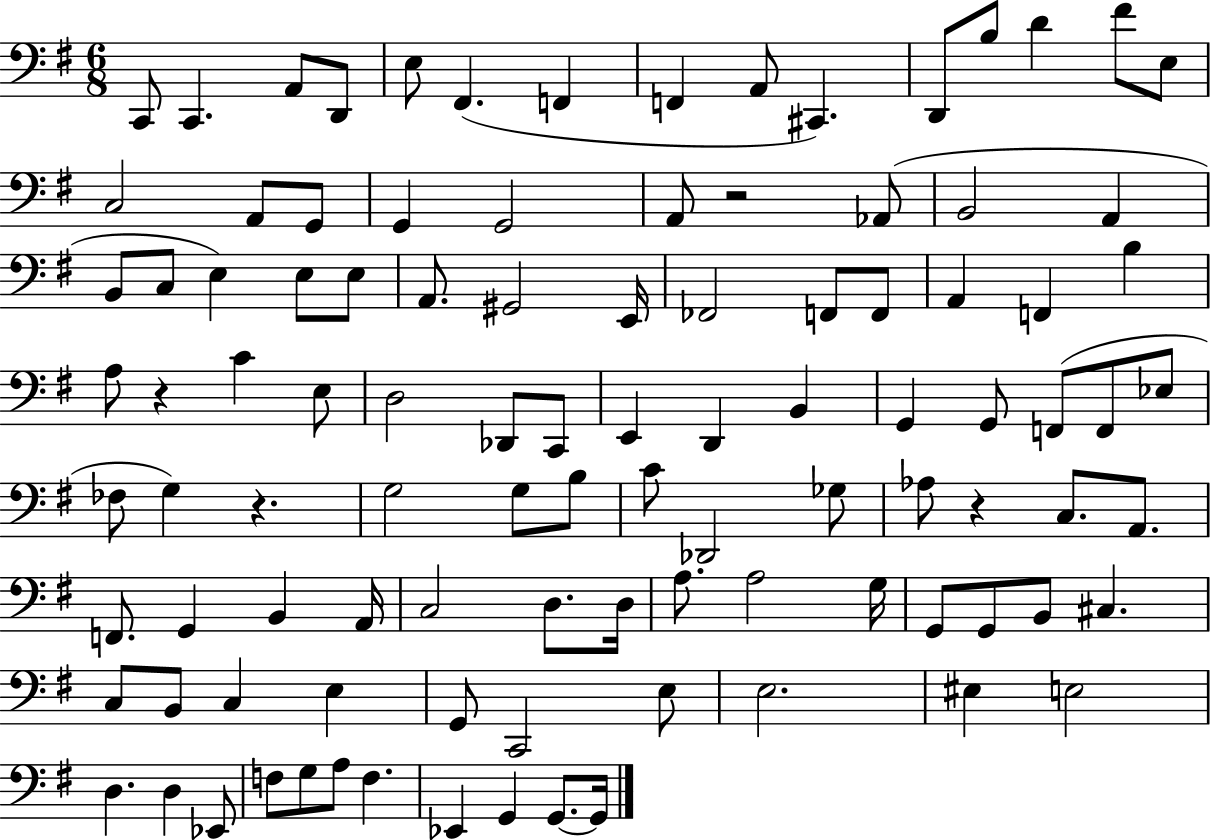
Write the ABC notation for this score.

X:1
T:
M:6/8
L:1/8
K:G clef=bass
C,, C,,3 A,, D,, | E, (F,,3 =F,,2 | =F,,2 A,, ^C,,3) | D,, B, D2 F E, |
C,4 A,, G,, | G,,2 G,,4 | A,, z4 (_A,, | B,,4 A,,2 |
B,, C, E,2) E, E, | A,,3/2 ^G,,4 E,,/2 | _F,,4 =F,, =F,, | A,,2 =F,,2 B,2 |
A, z2 C2 E, | D,4 _D,, C,, | E,,2 D,,2 B,,2 | G,,2 G,, (=F,, =F,, _E, |
_F, G,2) z3 | G,4 G, B, | C _D,,4 _G, | _A, z2 C,3/2 =A,,3/2 |
=F,,3/2 G,,2 B,,2 A,,/2 | C,4 D,3/2 D,/2 | A,3/2 A,4 G,/2 | G,, G,, B,, ^C,3 |
C, B,, C,2 E,2 | G,, C,,4 E, | E,6 | ^E,2 =E,4 |
D,3 D,2 _E,, | =F, G, A, =F,3 | _E,,2 G,,2 G,,3/2- G,,/2 |]